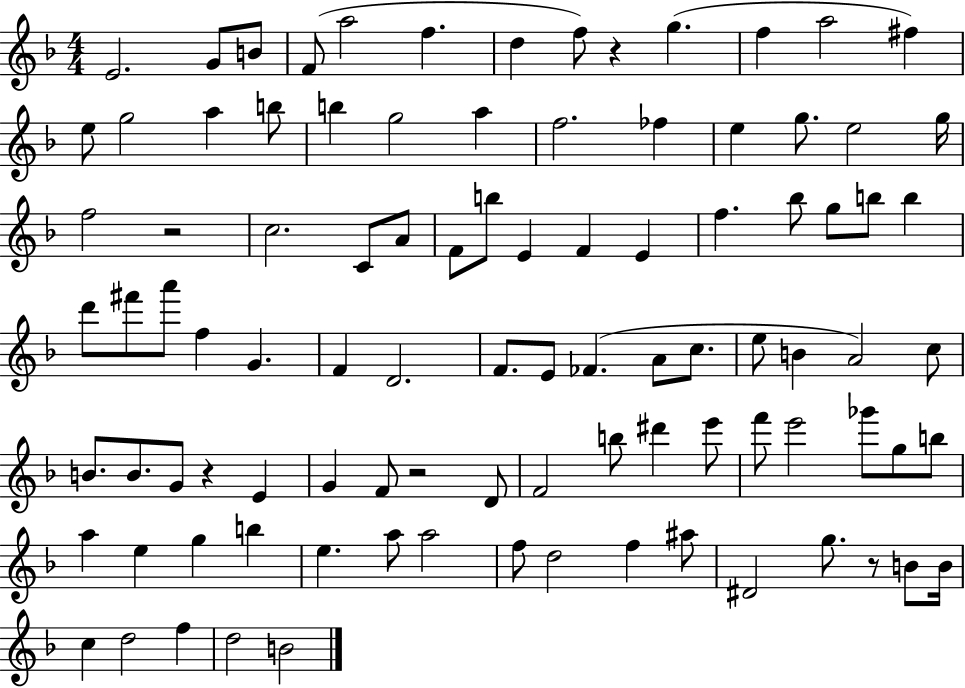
X:1
T:
M:4/4
L:1/8
K:F
E6 G =B | (F a4 f3 | d2 f) z2 (g3 | f2 a4 ^f2) |
e g4 a2 =b | =b2 g4 a2 | f6 _f2 | e2 g3/2 e4 g/2 |
f4 z4 | c6 C A | F =b E2 F2 E2 | f3 b g =b =b2 |
d' ^f' a' =f2 G3 | F2 D6 | F3/2 E (_F3 A c3/2 | e =B2 A4) c |
=B3/2 =B3/2 G z2 E2 | G2 F z4 D | F4 =b ^d'2 e' | f' e'4 _g' =g =b |
a2 e2 g2 =b2 | e3 a a4 | f d4 f2 ^a | ^D4 g3/2 z =B =B/2 |
c2 d4 f2 | d4 =B4 |]